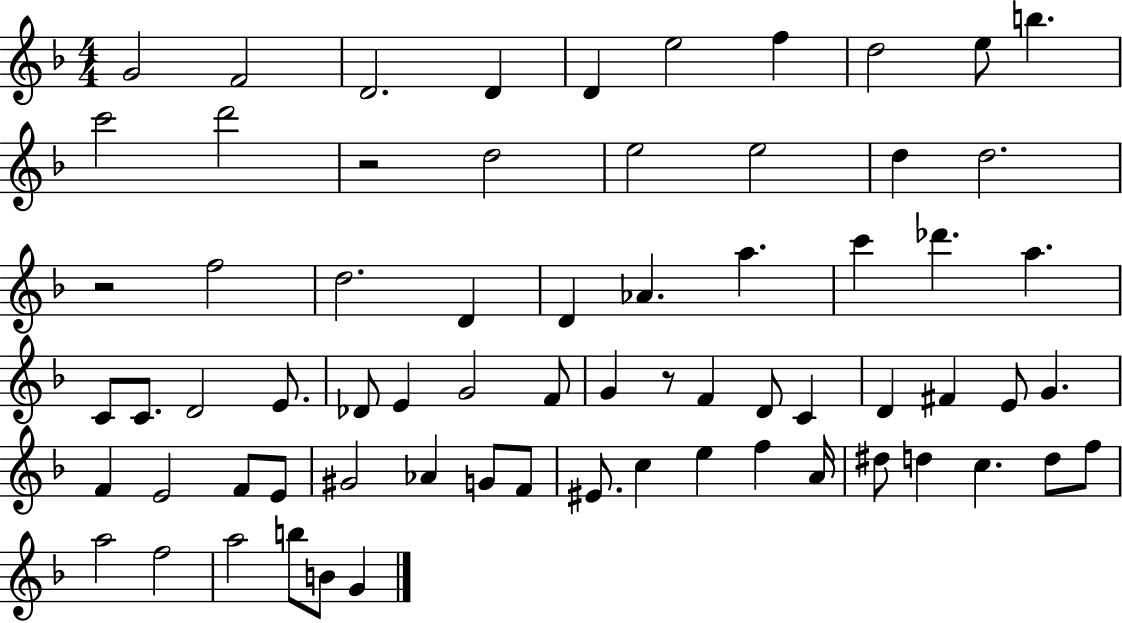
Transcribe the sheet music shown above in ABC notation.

X:1
T:
M:4/4
L:1/8
K:F
G4 F4 | D6 D2 | D2 e4 f2 | d4 e =b3 |
c'4 d'4 | z4 d4 | e4 e4 | d2 d6 |
z4 f4 | d6 D2 | D2 _A3 =a3 | c'2 _d'3 a3 |
C C3/2 D4 E3/2 | _D E2 G4 F | G2 z F2 D C2 | D2 ^F2 E G3 |
F2 E4 F E | ^G4 _A2 =G F | ^E3/2 c2 =e2 f2 A/2 | ^d =d2 c3 =d f |
a4 f4 | a4 =b =B G2 |]